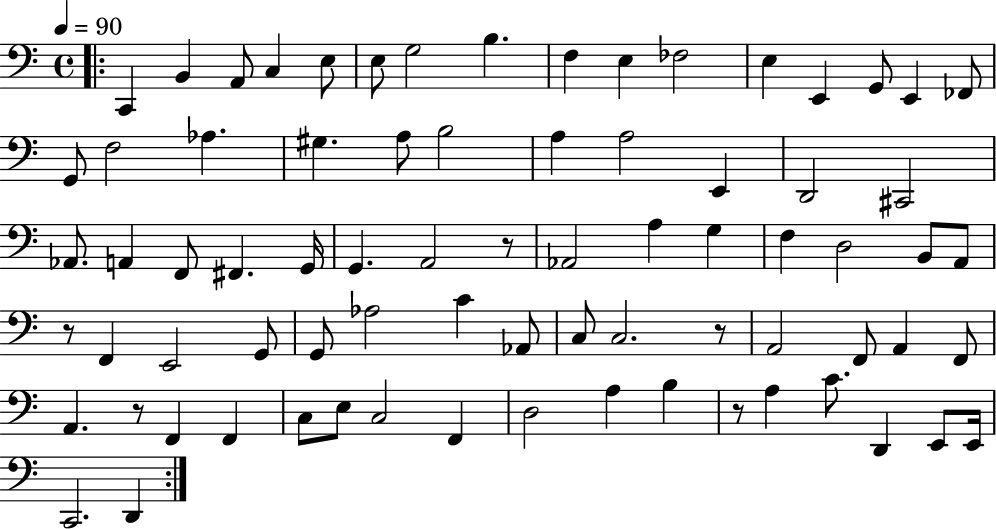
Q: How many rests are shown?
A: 5